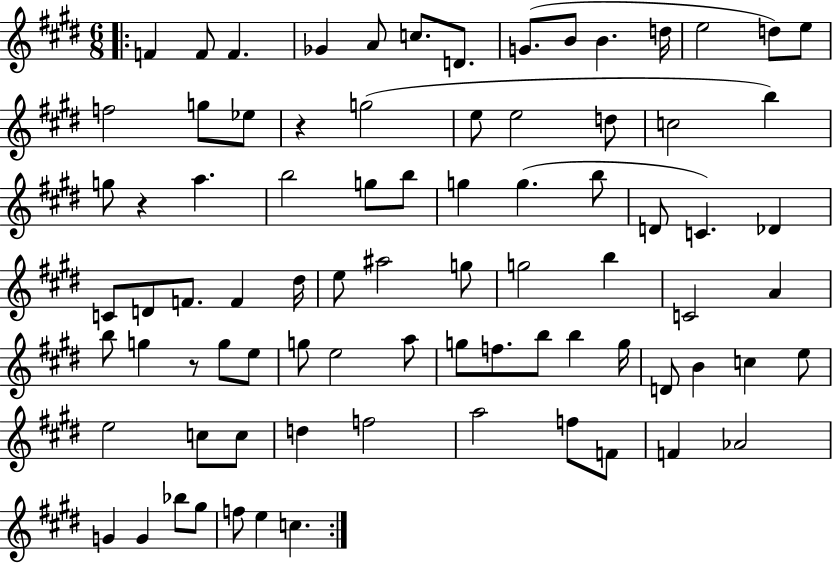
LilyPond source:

{
  \clef treble
  \numericTimeSignature
  \time 6/8
  \key e \major
  \repeat volta 2 { \bar ".|:" f'4 f'8 f'4. | ges'4 a'8 c''8. d'8. | g'8.( b'8 b'4. d''16 | e''2 d''8) e''8 | \break f''2 g''8 ees''8 | r4 g''2( | e''8 e''2 d''8 | c''2 b''4) | \break g''8 r4 a''4. | b''2 g''8 b''8 | g''4 g''4.( b''8 | d'8 c'4.) des'4 | \break c'8 d'8 f'8. f'4 dis''16 | e''8 ais''2 g''8 | g''2 b''4 | c'2 a'4 | \break b''8 g''4 r8 g''8 e''8 | g''8 e''2 a''8 | g''8 f''8. b''8 b''4 g''16 | d'8 b'4 c''4 e''8 | \break e''2 c''8 c''8 | d''4 f''2 | a''2 f''8 f'8 | f'4 aes'2 | \break g'4 g'4 bes''8 gis''8 | f''8 e''4 c''4. | }
}